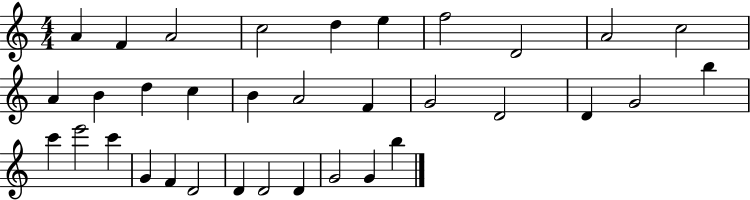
{
  \clef treble
  \numericTimeSignature
  \time 4/4
  \key c \major
  a'4 f'4 a'2 | c''2 d''4 e''4 | f''2 d'2 | a'2 c''2 | \break a'4 b'4 d''4 c''4 | b'4 a'2 f'4 | g'2 d'2 | d'4 g'2 b''4 | \break c'''4 e'''2 c'''4 | g'4 f'4 d'2 | d'4 d'2 d'4 | g'2 g'4 b''4 | \break \bar "|."
}